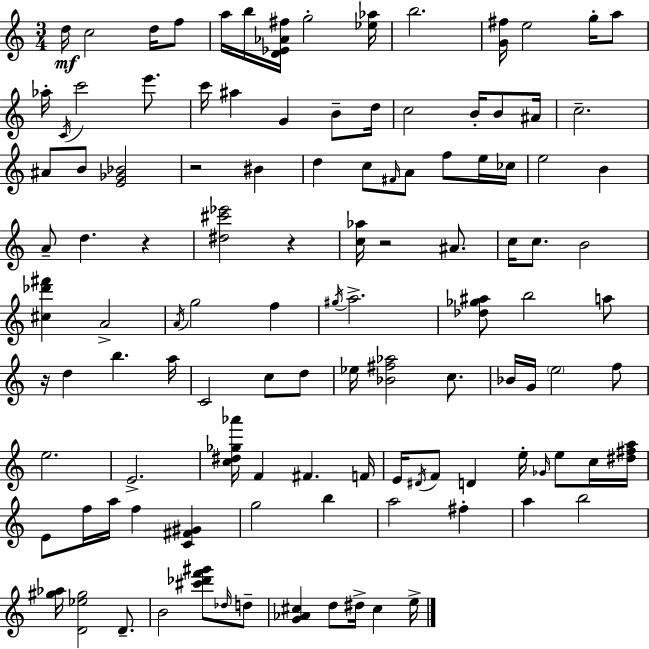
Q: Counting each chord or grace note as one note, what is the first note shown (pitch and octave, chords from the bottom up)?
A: D5